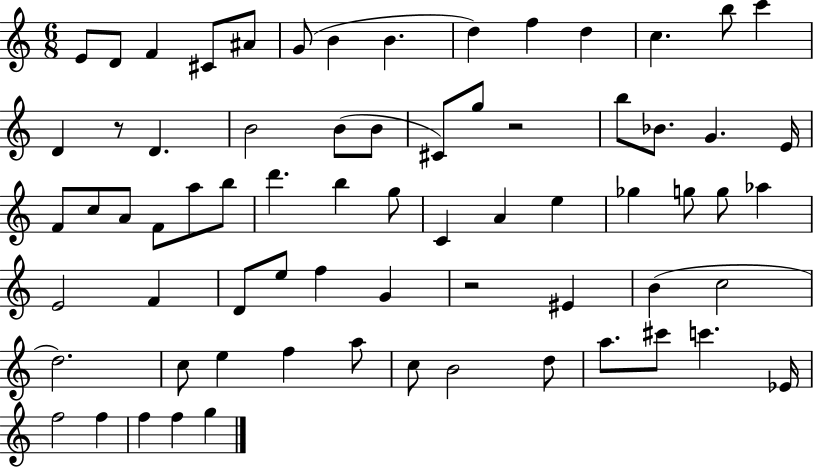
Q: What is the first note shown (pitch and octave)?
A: E4